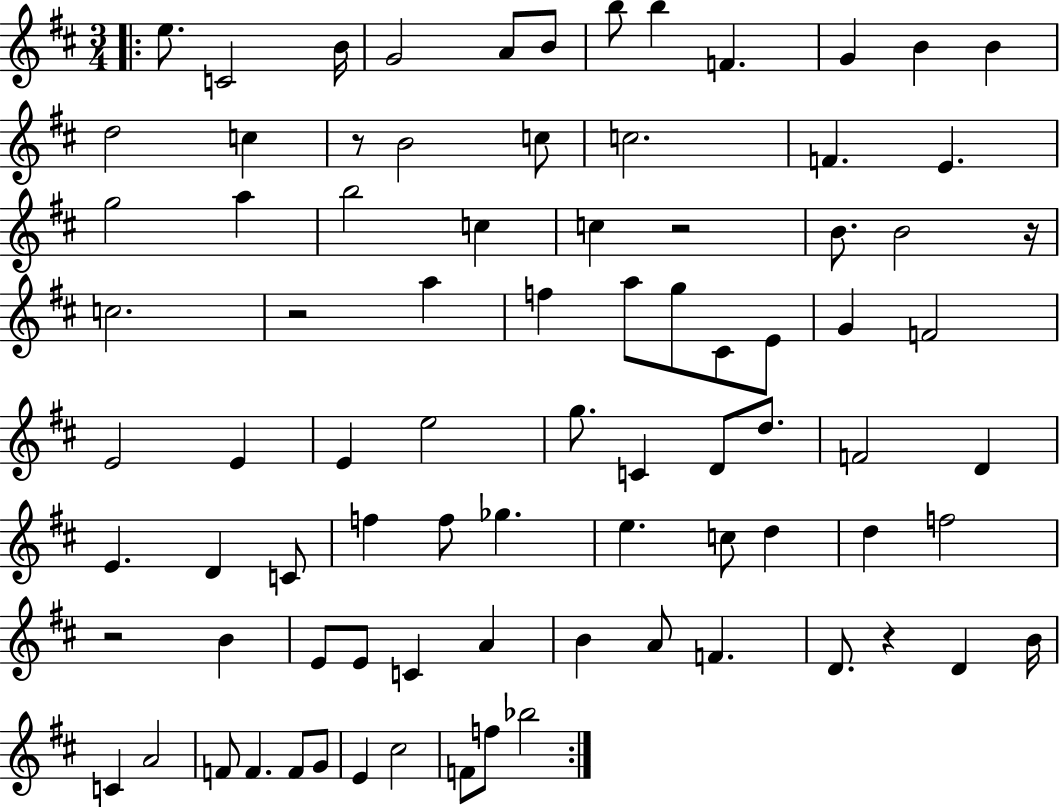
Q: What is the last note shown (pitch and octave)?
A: Bb5